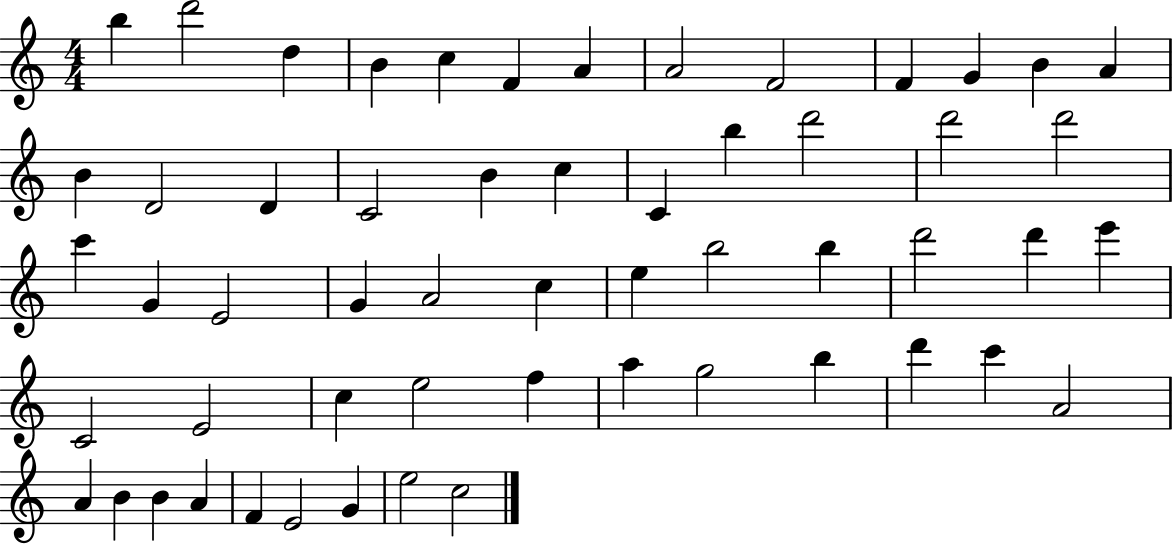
B5/q D6/h D5/q B4/q C5/q F4/q A4/q A4/h F4/h F4/q G4/q B4/q A4/q B4/q D4/h D4/q C4/h B4/q C5/q C4/q B5/q D6/h D6/h D6/h C6/q G4/q E4/h G4/q A4/h C5/q E5/q B5/h B5/q D6/h D6/q E6/q C4/h E4/h C5/q E5/h F5/q A5/q G5/h B5/q D6/q C6/q A4/h A4/q B4/q B4/q A4/q F4/q E4/h G4/q E5/h C5/h